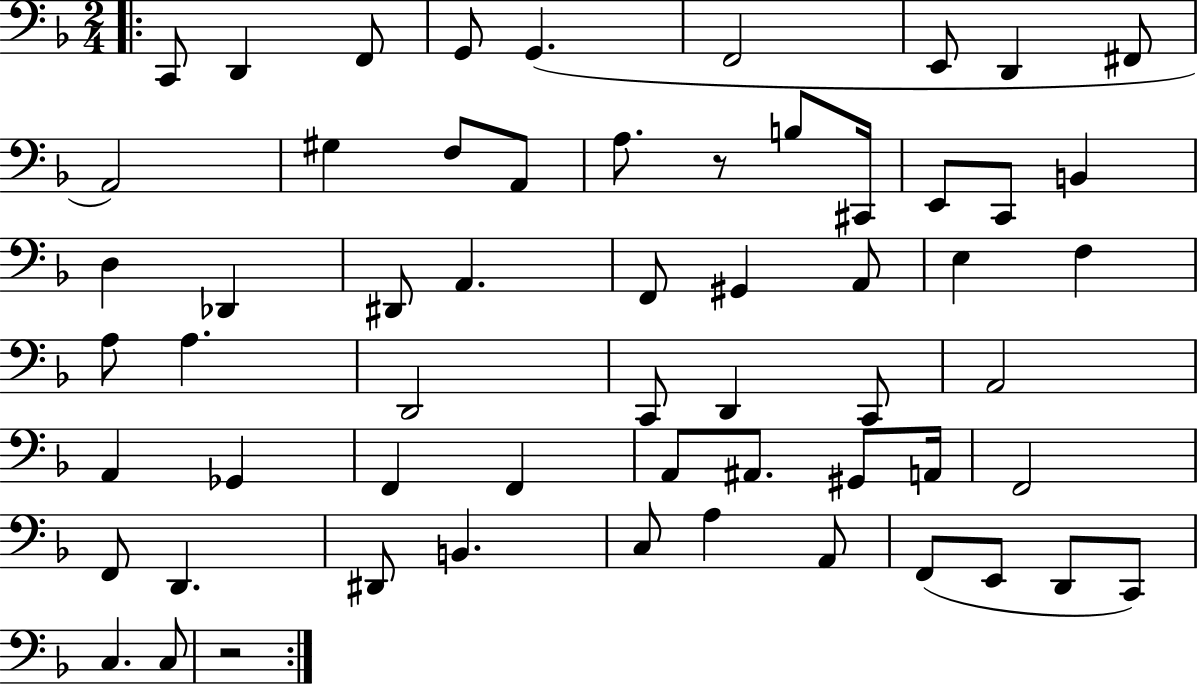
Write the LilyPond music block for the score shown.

{
  \clef bass
  \numericTimeSignature
  \time 2/4
  \key f \major
  \repeat volta 2 { \bar ".|:" c,8 d,4 f,8 | g,8 g,4.( | f,2 | e,8 d,4 fis,8 | \break a,2) | gis4 f8 a,8 | a8. r8 b8 cis,16 | e,8 c,8 b,4 | \break d4 des,4 | dis,8 a,4. | f,8 gis,4 a,8 | e4 f4 | \break a8 a4. | d,2 | c,8 d,4 c,8 | a,2 | \break a,4 ges,4 | f,4 f,4 | a,8 ais,8. gis,8 a,16 | f,2 | \break f,8 d,4. | dis,8 b,4. | c8 a4 a,8 | f,8( e,8 d,8 c,8) | \break c4. c8 | r2 | }
}